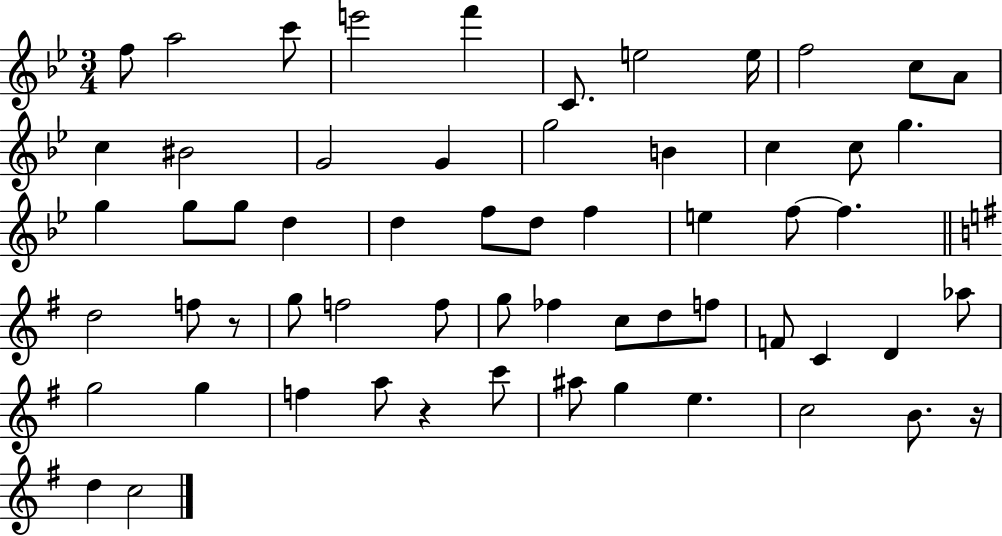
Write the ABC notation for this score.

X:1
T:
M:3/4
L:1/8
K:Bb
f a4 c' | =e'4 f'2 | C3/2 =e4 =e/2 | f4 c A |
c2 ^B4 | G4 G2 | g4 =B2 | c2 c g3 |
g2 g g d2 | d2 f d f2 | =e2 f- f3 ||
K:Em
d4 =f z | g =f4 =f | g _f2 c d =f | =F C2 D2 _a |
g4 g2 | =f2 a z2 c' | ^a g2 e3 | c4 B3/2 z/2 |
d2 c4 |]